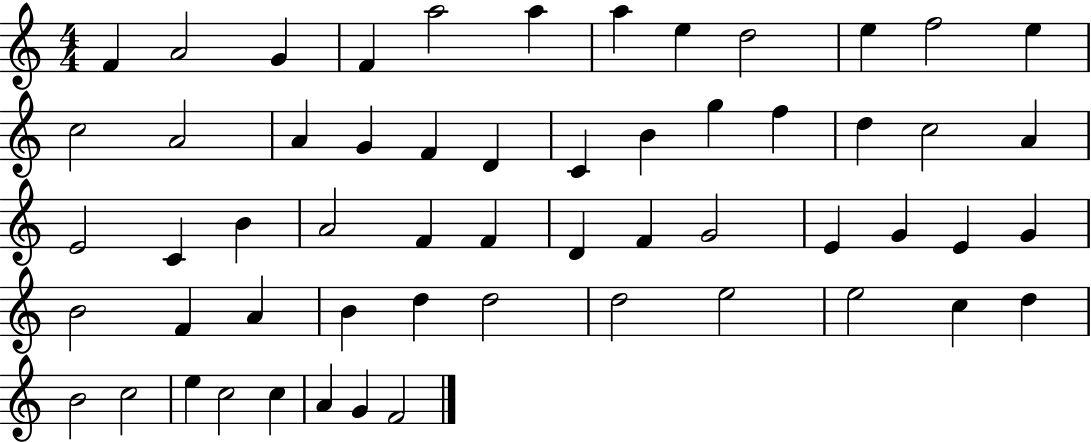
F4/q A4/h G4/q F4/q A5/h A5/q A5/q E5/q D5/h E5/q F5/h E5/q C5/h A4/h A4/q G4/q F4/q D4/q C4/q B4/q G5/q F5/q D5/q C5/h A4/q E4/h C4/q B4/q A4/h F4/q F4/q D4/q F4/q G4/h E4/q G4/q E4/q G4/q B4/h F4/q A4/q B4/q D5/q D5/h D5/h E5/h E5/h C5/q D5/q B4/h C5/h E5/q C5/h C5/q A4/q G4/q F4/h